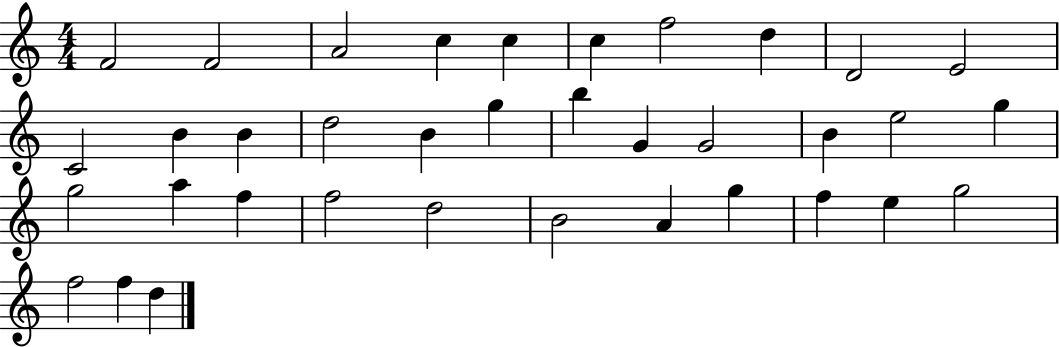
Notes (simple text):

F4/h F4/h A4/h C5/q C5/q C5/q F5/h D5/q D4/h E4/h C4/h B4/q B4/q D5/h B4/q G5/q B5/q G4/q G4/h B4/q E5/h G5/q G5/h A5/q F5/q F5/h D5/h B4/h A4/q G5/q F5/q E5/q G5/h F5/h F5/q D5/q